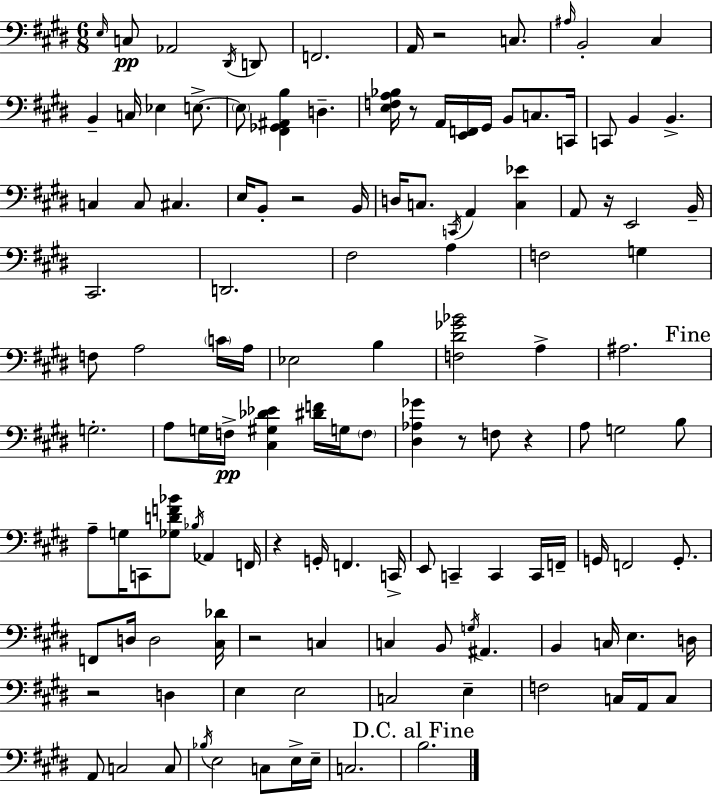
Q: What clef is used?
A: bass